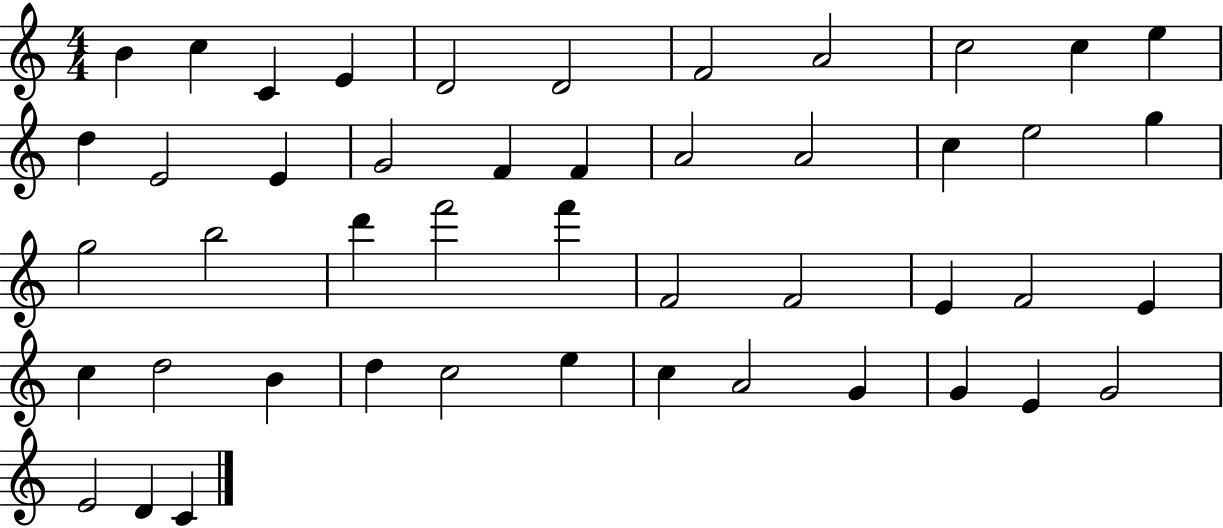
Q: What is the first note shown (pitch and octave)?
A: B4